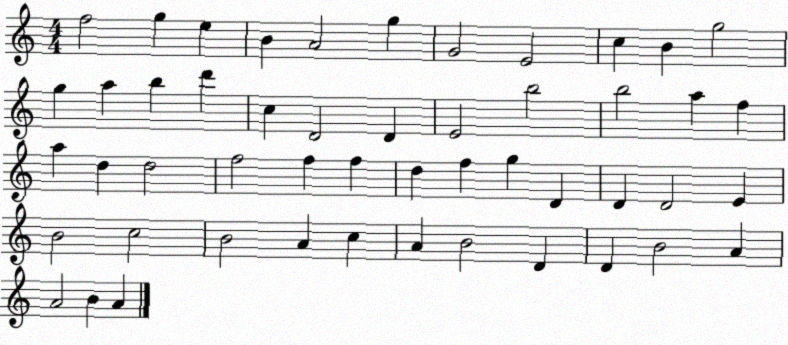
X:1
T:
M:4/4
L:1/8
K:C
f4 g2 e2 | B2 A4 g2 | G4 E4 | c2 B2 g4 |
g2 a2 b2 d'2 | c2 D4 D2 | E4 b4 | b4 a2 f2 |
a2 d2 d4 | f4 f2 f2 | d2 f2 g2 D2 | D2 D4 E2 |
B4 c4 | B4 A2 c2 | A2 B4 D2 | D2 B4 A2 |
A4 B2 A2 |]